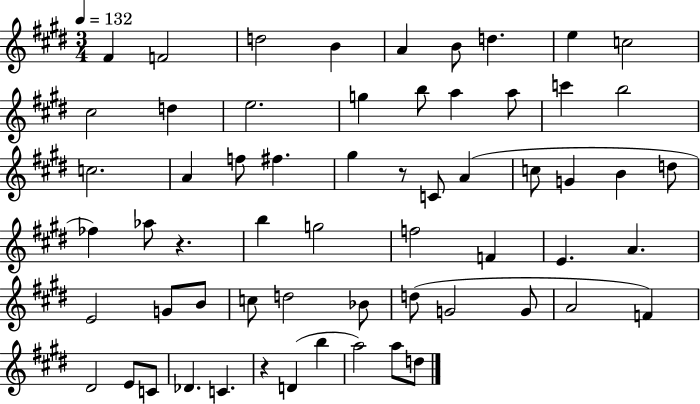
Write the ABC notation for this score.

X:1
T:
M:3/4
L:1/8
Q:1/4=132
K:E
F2 =F4 | =d4 B2 | A2 B =d3 | e2 =c4 |
c4 =d2 | e6 | =g2 b a2 a | =c'2 b4 |
=c6 | A2 =f ^f3 | g2 z =C (A2 | =c =G2 B2 =d |
_f2) _a z3 | b2 =g4 | =f4 =F2 | E3 A3 |
E4 =G B | =c =d4 _B | (=d =G4 =G | A4 =F2) |
D4 E =C | _D3 =C3 | z2 (=D2 b2 | a4) a =d |]